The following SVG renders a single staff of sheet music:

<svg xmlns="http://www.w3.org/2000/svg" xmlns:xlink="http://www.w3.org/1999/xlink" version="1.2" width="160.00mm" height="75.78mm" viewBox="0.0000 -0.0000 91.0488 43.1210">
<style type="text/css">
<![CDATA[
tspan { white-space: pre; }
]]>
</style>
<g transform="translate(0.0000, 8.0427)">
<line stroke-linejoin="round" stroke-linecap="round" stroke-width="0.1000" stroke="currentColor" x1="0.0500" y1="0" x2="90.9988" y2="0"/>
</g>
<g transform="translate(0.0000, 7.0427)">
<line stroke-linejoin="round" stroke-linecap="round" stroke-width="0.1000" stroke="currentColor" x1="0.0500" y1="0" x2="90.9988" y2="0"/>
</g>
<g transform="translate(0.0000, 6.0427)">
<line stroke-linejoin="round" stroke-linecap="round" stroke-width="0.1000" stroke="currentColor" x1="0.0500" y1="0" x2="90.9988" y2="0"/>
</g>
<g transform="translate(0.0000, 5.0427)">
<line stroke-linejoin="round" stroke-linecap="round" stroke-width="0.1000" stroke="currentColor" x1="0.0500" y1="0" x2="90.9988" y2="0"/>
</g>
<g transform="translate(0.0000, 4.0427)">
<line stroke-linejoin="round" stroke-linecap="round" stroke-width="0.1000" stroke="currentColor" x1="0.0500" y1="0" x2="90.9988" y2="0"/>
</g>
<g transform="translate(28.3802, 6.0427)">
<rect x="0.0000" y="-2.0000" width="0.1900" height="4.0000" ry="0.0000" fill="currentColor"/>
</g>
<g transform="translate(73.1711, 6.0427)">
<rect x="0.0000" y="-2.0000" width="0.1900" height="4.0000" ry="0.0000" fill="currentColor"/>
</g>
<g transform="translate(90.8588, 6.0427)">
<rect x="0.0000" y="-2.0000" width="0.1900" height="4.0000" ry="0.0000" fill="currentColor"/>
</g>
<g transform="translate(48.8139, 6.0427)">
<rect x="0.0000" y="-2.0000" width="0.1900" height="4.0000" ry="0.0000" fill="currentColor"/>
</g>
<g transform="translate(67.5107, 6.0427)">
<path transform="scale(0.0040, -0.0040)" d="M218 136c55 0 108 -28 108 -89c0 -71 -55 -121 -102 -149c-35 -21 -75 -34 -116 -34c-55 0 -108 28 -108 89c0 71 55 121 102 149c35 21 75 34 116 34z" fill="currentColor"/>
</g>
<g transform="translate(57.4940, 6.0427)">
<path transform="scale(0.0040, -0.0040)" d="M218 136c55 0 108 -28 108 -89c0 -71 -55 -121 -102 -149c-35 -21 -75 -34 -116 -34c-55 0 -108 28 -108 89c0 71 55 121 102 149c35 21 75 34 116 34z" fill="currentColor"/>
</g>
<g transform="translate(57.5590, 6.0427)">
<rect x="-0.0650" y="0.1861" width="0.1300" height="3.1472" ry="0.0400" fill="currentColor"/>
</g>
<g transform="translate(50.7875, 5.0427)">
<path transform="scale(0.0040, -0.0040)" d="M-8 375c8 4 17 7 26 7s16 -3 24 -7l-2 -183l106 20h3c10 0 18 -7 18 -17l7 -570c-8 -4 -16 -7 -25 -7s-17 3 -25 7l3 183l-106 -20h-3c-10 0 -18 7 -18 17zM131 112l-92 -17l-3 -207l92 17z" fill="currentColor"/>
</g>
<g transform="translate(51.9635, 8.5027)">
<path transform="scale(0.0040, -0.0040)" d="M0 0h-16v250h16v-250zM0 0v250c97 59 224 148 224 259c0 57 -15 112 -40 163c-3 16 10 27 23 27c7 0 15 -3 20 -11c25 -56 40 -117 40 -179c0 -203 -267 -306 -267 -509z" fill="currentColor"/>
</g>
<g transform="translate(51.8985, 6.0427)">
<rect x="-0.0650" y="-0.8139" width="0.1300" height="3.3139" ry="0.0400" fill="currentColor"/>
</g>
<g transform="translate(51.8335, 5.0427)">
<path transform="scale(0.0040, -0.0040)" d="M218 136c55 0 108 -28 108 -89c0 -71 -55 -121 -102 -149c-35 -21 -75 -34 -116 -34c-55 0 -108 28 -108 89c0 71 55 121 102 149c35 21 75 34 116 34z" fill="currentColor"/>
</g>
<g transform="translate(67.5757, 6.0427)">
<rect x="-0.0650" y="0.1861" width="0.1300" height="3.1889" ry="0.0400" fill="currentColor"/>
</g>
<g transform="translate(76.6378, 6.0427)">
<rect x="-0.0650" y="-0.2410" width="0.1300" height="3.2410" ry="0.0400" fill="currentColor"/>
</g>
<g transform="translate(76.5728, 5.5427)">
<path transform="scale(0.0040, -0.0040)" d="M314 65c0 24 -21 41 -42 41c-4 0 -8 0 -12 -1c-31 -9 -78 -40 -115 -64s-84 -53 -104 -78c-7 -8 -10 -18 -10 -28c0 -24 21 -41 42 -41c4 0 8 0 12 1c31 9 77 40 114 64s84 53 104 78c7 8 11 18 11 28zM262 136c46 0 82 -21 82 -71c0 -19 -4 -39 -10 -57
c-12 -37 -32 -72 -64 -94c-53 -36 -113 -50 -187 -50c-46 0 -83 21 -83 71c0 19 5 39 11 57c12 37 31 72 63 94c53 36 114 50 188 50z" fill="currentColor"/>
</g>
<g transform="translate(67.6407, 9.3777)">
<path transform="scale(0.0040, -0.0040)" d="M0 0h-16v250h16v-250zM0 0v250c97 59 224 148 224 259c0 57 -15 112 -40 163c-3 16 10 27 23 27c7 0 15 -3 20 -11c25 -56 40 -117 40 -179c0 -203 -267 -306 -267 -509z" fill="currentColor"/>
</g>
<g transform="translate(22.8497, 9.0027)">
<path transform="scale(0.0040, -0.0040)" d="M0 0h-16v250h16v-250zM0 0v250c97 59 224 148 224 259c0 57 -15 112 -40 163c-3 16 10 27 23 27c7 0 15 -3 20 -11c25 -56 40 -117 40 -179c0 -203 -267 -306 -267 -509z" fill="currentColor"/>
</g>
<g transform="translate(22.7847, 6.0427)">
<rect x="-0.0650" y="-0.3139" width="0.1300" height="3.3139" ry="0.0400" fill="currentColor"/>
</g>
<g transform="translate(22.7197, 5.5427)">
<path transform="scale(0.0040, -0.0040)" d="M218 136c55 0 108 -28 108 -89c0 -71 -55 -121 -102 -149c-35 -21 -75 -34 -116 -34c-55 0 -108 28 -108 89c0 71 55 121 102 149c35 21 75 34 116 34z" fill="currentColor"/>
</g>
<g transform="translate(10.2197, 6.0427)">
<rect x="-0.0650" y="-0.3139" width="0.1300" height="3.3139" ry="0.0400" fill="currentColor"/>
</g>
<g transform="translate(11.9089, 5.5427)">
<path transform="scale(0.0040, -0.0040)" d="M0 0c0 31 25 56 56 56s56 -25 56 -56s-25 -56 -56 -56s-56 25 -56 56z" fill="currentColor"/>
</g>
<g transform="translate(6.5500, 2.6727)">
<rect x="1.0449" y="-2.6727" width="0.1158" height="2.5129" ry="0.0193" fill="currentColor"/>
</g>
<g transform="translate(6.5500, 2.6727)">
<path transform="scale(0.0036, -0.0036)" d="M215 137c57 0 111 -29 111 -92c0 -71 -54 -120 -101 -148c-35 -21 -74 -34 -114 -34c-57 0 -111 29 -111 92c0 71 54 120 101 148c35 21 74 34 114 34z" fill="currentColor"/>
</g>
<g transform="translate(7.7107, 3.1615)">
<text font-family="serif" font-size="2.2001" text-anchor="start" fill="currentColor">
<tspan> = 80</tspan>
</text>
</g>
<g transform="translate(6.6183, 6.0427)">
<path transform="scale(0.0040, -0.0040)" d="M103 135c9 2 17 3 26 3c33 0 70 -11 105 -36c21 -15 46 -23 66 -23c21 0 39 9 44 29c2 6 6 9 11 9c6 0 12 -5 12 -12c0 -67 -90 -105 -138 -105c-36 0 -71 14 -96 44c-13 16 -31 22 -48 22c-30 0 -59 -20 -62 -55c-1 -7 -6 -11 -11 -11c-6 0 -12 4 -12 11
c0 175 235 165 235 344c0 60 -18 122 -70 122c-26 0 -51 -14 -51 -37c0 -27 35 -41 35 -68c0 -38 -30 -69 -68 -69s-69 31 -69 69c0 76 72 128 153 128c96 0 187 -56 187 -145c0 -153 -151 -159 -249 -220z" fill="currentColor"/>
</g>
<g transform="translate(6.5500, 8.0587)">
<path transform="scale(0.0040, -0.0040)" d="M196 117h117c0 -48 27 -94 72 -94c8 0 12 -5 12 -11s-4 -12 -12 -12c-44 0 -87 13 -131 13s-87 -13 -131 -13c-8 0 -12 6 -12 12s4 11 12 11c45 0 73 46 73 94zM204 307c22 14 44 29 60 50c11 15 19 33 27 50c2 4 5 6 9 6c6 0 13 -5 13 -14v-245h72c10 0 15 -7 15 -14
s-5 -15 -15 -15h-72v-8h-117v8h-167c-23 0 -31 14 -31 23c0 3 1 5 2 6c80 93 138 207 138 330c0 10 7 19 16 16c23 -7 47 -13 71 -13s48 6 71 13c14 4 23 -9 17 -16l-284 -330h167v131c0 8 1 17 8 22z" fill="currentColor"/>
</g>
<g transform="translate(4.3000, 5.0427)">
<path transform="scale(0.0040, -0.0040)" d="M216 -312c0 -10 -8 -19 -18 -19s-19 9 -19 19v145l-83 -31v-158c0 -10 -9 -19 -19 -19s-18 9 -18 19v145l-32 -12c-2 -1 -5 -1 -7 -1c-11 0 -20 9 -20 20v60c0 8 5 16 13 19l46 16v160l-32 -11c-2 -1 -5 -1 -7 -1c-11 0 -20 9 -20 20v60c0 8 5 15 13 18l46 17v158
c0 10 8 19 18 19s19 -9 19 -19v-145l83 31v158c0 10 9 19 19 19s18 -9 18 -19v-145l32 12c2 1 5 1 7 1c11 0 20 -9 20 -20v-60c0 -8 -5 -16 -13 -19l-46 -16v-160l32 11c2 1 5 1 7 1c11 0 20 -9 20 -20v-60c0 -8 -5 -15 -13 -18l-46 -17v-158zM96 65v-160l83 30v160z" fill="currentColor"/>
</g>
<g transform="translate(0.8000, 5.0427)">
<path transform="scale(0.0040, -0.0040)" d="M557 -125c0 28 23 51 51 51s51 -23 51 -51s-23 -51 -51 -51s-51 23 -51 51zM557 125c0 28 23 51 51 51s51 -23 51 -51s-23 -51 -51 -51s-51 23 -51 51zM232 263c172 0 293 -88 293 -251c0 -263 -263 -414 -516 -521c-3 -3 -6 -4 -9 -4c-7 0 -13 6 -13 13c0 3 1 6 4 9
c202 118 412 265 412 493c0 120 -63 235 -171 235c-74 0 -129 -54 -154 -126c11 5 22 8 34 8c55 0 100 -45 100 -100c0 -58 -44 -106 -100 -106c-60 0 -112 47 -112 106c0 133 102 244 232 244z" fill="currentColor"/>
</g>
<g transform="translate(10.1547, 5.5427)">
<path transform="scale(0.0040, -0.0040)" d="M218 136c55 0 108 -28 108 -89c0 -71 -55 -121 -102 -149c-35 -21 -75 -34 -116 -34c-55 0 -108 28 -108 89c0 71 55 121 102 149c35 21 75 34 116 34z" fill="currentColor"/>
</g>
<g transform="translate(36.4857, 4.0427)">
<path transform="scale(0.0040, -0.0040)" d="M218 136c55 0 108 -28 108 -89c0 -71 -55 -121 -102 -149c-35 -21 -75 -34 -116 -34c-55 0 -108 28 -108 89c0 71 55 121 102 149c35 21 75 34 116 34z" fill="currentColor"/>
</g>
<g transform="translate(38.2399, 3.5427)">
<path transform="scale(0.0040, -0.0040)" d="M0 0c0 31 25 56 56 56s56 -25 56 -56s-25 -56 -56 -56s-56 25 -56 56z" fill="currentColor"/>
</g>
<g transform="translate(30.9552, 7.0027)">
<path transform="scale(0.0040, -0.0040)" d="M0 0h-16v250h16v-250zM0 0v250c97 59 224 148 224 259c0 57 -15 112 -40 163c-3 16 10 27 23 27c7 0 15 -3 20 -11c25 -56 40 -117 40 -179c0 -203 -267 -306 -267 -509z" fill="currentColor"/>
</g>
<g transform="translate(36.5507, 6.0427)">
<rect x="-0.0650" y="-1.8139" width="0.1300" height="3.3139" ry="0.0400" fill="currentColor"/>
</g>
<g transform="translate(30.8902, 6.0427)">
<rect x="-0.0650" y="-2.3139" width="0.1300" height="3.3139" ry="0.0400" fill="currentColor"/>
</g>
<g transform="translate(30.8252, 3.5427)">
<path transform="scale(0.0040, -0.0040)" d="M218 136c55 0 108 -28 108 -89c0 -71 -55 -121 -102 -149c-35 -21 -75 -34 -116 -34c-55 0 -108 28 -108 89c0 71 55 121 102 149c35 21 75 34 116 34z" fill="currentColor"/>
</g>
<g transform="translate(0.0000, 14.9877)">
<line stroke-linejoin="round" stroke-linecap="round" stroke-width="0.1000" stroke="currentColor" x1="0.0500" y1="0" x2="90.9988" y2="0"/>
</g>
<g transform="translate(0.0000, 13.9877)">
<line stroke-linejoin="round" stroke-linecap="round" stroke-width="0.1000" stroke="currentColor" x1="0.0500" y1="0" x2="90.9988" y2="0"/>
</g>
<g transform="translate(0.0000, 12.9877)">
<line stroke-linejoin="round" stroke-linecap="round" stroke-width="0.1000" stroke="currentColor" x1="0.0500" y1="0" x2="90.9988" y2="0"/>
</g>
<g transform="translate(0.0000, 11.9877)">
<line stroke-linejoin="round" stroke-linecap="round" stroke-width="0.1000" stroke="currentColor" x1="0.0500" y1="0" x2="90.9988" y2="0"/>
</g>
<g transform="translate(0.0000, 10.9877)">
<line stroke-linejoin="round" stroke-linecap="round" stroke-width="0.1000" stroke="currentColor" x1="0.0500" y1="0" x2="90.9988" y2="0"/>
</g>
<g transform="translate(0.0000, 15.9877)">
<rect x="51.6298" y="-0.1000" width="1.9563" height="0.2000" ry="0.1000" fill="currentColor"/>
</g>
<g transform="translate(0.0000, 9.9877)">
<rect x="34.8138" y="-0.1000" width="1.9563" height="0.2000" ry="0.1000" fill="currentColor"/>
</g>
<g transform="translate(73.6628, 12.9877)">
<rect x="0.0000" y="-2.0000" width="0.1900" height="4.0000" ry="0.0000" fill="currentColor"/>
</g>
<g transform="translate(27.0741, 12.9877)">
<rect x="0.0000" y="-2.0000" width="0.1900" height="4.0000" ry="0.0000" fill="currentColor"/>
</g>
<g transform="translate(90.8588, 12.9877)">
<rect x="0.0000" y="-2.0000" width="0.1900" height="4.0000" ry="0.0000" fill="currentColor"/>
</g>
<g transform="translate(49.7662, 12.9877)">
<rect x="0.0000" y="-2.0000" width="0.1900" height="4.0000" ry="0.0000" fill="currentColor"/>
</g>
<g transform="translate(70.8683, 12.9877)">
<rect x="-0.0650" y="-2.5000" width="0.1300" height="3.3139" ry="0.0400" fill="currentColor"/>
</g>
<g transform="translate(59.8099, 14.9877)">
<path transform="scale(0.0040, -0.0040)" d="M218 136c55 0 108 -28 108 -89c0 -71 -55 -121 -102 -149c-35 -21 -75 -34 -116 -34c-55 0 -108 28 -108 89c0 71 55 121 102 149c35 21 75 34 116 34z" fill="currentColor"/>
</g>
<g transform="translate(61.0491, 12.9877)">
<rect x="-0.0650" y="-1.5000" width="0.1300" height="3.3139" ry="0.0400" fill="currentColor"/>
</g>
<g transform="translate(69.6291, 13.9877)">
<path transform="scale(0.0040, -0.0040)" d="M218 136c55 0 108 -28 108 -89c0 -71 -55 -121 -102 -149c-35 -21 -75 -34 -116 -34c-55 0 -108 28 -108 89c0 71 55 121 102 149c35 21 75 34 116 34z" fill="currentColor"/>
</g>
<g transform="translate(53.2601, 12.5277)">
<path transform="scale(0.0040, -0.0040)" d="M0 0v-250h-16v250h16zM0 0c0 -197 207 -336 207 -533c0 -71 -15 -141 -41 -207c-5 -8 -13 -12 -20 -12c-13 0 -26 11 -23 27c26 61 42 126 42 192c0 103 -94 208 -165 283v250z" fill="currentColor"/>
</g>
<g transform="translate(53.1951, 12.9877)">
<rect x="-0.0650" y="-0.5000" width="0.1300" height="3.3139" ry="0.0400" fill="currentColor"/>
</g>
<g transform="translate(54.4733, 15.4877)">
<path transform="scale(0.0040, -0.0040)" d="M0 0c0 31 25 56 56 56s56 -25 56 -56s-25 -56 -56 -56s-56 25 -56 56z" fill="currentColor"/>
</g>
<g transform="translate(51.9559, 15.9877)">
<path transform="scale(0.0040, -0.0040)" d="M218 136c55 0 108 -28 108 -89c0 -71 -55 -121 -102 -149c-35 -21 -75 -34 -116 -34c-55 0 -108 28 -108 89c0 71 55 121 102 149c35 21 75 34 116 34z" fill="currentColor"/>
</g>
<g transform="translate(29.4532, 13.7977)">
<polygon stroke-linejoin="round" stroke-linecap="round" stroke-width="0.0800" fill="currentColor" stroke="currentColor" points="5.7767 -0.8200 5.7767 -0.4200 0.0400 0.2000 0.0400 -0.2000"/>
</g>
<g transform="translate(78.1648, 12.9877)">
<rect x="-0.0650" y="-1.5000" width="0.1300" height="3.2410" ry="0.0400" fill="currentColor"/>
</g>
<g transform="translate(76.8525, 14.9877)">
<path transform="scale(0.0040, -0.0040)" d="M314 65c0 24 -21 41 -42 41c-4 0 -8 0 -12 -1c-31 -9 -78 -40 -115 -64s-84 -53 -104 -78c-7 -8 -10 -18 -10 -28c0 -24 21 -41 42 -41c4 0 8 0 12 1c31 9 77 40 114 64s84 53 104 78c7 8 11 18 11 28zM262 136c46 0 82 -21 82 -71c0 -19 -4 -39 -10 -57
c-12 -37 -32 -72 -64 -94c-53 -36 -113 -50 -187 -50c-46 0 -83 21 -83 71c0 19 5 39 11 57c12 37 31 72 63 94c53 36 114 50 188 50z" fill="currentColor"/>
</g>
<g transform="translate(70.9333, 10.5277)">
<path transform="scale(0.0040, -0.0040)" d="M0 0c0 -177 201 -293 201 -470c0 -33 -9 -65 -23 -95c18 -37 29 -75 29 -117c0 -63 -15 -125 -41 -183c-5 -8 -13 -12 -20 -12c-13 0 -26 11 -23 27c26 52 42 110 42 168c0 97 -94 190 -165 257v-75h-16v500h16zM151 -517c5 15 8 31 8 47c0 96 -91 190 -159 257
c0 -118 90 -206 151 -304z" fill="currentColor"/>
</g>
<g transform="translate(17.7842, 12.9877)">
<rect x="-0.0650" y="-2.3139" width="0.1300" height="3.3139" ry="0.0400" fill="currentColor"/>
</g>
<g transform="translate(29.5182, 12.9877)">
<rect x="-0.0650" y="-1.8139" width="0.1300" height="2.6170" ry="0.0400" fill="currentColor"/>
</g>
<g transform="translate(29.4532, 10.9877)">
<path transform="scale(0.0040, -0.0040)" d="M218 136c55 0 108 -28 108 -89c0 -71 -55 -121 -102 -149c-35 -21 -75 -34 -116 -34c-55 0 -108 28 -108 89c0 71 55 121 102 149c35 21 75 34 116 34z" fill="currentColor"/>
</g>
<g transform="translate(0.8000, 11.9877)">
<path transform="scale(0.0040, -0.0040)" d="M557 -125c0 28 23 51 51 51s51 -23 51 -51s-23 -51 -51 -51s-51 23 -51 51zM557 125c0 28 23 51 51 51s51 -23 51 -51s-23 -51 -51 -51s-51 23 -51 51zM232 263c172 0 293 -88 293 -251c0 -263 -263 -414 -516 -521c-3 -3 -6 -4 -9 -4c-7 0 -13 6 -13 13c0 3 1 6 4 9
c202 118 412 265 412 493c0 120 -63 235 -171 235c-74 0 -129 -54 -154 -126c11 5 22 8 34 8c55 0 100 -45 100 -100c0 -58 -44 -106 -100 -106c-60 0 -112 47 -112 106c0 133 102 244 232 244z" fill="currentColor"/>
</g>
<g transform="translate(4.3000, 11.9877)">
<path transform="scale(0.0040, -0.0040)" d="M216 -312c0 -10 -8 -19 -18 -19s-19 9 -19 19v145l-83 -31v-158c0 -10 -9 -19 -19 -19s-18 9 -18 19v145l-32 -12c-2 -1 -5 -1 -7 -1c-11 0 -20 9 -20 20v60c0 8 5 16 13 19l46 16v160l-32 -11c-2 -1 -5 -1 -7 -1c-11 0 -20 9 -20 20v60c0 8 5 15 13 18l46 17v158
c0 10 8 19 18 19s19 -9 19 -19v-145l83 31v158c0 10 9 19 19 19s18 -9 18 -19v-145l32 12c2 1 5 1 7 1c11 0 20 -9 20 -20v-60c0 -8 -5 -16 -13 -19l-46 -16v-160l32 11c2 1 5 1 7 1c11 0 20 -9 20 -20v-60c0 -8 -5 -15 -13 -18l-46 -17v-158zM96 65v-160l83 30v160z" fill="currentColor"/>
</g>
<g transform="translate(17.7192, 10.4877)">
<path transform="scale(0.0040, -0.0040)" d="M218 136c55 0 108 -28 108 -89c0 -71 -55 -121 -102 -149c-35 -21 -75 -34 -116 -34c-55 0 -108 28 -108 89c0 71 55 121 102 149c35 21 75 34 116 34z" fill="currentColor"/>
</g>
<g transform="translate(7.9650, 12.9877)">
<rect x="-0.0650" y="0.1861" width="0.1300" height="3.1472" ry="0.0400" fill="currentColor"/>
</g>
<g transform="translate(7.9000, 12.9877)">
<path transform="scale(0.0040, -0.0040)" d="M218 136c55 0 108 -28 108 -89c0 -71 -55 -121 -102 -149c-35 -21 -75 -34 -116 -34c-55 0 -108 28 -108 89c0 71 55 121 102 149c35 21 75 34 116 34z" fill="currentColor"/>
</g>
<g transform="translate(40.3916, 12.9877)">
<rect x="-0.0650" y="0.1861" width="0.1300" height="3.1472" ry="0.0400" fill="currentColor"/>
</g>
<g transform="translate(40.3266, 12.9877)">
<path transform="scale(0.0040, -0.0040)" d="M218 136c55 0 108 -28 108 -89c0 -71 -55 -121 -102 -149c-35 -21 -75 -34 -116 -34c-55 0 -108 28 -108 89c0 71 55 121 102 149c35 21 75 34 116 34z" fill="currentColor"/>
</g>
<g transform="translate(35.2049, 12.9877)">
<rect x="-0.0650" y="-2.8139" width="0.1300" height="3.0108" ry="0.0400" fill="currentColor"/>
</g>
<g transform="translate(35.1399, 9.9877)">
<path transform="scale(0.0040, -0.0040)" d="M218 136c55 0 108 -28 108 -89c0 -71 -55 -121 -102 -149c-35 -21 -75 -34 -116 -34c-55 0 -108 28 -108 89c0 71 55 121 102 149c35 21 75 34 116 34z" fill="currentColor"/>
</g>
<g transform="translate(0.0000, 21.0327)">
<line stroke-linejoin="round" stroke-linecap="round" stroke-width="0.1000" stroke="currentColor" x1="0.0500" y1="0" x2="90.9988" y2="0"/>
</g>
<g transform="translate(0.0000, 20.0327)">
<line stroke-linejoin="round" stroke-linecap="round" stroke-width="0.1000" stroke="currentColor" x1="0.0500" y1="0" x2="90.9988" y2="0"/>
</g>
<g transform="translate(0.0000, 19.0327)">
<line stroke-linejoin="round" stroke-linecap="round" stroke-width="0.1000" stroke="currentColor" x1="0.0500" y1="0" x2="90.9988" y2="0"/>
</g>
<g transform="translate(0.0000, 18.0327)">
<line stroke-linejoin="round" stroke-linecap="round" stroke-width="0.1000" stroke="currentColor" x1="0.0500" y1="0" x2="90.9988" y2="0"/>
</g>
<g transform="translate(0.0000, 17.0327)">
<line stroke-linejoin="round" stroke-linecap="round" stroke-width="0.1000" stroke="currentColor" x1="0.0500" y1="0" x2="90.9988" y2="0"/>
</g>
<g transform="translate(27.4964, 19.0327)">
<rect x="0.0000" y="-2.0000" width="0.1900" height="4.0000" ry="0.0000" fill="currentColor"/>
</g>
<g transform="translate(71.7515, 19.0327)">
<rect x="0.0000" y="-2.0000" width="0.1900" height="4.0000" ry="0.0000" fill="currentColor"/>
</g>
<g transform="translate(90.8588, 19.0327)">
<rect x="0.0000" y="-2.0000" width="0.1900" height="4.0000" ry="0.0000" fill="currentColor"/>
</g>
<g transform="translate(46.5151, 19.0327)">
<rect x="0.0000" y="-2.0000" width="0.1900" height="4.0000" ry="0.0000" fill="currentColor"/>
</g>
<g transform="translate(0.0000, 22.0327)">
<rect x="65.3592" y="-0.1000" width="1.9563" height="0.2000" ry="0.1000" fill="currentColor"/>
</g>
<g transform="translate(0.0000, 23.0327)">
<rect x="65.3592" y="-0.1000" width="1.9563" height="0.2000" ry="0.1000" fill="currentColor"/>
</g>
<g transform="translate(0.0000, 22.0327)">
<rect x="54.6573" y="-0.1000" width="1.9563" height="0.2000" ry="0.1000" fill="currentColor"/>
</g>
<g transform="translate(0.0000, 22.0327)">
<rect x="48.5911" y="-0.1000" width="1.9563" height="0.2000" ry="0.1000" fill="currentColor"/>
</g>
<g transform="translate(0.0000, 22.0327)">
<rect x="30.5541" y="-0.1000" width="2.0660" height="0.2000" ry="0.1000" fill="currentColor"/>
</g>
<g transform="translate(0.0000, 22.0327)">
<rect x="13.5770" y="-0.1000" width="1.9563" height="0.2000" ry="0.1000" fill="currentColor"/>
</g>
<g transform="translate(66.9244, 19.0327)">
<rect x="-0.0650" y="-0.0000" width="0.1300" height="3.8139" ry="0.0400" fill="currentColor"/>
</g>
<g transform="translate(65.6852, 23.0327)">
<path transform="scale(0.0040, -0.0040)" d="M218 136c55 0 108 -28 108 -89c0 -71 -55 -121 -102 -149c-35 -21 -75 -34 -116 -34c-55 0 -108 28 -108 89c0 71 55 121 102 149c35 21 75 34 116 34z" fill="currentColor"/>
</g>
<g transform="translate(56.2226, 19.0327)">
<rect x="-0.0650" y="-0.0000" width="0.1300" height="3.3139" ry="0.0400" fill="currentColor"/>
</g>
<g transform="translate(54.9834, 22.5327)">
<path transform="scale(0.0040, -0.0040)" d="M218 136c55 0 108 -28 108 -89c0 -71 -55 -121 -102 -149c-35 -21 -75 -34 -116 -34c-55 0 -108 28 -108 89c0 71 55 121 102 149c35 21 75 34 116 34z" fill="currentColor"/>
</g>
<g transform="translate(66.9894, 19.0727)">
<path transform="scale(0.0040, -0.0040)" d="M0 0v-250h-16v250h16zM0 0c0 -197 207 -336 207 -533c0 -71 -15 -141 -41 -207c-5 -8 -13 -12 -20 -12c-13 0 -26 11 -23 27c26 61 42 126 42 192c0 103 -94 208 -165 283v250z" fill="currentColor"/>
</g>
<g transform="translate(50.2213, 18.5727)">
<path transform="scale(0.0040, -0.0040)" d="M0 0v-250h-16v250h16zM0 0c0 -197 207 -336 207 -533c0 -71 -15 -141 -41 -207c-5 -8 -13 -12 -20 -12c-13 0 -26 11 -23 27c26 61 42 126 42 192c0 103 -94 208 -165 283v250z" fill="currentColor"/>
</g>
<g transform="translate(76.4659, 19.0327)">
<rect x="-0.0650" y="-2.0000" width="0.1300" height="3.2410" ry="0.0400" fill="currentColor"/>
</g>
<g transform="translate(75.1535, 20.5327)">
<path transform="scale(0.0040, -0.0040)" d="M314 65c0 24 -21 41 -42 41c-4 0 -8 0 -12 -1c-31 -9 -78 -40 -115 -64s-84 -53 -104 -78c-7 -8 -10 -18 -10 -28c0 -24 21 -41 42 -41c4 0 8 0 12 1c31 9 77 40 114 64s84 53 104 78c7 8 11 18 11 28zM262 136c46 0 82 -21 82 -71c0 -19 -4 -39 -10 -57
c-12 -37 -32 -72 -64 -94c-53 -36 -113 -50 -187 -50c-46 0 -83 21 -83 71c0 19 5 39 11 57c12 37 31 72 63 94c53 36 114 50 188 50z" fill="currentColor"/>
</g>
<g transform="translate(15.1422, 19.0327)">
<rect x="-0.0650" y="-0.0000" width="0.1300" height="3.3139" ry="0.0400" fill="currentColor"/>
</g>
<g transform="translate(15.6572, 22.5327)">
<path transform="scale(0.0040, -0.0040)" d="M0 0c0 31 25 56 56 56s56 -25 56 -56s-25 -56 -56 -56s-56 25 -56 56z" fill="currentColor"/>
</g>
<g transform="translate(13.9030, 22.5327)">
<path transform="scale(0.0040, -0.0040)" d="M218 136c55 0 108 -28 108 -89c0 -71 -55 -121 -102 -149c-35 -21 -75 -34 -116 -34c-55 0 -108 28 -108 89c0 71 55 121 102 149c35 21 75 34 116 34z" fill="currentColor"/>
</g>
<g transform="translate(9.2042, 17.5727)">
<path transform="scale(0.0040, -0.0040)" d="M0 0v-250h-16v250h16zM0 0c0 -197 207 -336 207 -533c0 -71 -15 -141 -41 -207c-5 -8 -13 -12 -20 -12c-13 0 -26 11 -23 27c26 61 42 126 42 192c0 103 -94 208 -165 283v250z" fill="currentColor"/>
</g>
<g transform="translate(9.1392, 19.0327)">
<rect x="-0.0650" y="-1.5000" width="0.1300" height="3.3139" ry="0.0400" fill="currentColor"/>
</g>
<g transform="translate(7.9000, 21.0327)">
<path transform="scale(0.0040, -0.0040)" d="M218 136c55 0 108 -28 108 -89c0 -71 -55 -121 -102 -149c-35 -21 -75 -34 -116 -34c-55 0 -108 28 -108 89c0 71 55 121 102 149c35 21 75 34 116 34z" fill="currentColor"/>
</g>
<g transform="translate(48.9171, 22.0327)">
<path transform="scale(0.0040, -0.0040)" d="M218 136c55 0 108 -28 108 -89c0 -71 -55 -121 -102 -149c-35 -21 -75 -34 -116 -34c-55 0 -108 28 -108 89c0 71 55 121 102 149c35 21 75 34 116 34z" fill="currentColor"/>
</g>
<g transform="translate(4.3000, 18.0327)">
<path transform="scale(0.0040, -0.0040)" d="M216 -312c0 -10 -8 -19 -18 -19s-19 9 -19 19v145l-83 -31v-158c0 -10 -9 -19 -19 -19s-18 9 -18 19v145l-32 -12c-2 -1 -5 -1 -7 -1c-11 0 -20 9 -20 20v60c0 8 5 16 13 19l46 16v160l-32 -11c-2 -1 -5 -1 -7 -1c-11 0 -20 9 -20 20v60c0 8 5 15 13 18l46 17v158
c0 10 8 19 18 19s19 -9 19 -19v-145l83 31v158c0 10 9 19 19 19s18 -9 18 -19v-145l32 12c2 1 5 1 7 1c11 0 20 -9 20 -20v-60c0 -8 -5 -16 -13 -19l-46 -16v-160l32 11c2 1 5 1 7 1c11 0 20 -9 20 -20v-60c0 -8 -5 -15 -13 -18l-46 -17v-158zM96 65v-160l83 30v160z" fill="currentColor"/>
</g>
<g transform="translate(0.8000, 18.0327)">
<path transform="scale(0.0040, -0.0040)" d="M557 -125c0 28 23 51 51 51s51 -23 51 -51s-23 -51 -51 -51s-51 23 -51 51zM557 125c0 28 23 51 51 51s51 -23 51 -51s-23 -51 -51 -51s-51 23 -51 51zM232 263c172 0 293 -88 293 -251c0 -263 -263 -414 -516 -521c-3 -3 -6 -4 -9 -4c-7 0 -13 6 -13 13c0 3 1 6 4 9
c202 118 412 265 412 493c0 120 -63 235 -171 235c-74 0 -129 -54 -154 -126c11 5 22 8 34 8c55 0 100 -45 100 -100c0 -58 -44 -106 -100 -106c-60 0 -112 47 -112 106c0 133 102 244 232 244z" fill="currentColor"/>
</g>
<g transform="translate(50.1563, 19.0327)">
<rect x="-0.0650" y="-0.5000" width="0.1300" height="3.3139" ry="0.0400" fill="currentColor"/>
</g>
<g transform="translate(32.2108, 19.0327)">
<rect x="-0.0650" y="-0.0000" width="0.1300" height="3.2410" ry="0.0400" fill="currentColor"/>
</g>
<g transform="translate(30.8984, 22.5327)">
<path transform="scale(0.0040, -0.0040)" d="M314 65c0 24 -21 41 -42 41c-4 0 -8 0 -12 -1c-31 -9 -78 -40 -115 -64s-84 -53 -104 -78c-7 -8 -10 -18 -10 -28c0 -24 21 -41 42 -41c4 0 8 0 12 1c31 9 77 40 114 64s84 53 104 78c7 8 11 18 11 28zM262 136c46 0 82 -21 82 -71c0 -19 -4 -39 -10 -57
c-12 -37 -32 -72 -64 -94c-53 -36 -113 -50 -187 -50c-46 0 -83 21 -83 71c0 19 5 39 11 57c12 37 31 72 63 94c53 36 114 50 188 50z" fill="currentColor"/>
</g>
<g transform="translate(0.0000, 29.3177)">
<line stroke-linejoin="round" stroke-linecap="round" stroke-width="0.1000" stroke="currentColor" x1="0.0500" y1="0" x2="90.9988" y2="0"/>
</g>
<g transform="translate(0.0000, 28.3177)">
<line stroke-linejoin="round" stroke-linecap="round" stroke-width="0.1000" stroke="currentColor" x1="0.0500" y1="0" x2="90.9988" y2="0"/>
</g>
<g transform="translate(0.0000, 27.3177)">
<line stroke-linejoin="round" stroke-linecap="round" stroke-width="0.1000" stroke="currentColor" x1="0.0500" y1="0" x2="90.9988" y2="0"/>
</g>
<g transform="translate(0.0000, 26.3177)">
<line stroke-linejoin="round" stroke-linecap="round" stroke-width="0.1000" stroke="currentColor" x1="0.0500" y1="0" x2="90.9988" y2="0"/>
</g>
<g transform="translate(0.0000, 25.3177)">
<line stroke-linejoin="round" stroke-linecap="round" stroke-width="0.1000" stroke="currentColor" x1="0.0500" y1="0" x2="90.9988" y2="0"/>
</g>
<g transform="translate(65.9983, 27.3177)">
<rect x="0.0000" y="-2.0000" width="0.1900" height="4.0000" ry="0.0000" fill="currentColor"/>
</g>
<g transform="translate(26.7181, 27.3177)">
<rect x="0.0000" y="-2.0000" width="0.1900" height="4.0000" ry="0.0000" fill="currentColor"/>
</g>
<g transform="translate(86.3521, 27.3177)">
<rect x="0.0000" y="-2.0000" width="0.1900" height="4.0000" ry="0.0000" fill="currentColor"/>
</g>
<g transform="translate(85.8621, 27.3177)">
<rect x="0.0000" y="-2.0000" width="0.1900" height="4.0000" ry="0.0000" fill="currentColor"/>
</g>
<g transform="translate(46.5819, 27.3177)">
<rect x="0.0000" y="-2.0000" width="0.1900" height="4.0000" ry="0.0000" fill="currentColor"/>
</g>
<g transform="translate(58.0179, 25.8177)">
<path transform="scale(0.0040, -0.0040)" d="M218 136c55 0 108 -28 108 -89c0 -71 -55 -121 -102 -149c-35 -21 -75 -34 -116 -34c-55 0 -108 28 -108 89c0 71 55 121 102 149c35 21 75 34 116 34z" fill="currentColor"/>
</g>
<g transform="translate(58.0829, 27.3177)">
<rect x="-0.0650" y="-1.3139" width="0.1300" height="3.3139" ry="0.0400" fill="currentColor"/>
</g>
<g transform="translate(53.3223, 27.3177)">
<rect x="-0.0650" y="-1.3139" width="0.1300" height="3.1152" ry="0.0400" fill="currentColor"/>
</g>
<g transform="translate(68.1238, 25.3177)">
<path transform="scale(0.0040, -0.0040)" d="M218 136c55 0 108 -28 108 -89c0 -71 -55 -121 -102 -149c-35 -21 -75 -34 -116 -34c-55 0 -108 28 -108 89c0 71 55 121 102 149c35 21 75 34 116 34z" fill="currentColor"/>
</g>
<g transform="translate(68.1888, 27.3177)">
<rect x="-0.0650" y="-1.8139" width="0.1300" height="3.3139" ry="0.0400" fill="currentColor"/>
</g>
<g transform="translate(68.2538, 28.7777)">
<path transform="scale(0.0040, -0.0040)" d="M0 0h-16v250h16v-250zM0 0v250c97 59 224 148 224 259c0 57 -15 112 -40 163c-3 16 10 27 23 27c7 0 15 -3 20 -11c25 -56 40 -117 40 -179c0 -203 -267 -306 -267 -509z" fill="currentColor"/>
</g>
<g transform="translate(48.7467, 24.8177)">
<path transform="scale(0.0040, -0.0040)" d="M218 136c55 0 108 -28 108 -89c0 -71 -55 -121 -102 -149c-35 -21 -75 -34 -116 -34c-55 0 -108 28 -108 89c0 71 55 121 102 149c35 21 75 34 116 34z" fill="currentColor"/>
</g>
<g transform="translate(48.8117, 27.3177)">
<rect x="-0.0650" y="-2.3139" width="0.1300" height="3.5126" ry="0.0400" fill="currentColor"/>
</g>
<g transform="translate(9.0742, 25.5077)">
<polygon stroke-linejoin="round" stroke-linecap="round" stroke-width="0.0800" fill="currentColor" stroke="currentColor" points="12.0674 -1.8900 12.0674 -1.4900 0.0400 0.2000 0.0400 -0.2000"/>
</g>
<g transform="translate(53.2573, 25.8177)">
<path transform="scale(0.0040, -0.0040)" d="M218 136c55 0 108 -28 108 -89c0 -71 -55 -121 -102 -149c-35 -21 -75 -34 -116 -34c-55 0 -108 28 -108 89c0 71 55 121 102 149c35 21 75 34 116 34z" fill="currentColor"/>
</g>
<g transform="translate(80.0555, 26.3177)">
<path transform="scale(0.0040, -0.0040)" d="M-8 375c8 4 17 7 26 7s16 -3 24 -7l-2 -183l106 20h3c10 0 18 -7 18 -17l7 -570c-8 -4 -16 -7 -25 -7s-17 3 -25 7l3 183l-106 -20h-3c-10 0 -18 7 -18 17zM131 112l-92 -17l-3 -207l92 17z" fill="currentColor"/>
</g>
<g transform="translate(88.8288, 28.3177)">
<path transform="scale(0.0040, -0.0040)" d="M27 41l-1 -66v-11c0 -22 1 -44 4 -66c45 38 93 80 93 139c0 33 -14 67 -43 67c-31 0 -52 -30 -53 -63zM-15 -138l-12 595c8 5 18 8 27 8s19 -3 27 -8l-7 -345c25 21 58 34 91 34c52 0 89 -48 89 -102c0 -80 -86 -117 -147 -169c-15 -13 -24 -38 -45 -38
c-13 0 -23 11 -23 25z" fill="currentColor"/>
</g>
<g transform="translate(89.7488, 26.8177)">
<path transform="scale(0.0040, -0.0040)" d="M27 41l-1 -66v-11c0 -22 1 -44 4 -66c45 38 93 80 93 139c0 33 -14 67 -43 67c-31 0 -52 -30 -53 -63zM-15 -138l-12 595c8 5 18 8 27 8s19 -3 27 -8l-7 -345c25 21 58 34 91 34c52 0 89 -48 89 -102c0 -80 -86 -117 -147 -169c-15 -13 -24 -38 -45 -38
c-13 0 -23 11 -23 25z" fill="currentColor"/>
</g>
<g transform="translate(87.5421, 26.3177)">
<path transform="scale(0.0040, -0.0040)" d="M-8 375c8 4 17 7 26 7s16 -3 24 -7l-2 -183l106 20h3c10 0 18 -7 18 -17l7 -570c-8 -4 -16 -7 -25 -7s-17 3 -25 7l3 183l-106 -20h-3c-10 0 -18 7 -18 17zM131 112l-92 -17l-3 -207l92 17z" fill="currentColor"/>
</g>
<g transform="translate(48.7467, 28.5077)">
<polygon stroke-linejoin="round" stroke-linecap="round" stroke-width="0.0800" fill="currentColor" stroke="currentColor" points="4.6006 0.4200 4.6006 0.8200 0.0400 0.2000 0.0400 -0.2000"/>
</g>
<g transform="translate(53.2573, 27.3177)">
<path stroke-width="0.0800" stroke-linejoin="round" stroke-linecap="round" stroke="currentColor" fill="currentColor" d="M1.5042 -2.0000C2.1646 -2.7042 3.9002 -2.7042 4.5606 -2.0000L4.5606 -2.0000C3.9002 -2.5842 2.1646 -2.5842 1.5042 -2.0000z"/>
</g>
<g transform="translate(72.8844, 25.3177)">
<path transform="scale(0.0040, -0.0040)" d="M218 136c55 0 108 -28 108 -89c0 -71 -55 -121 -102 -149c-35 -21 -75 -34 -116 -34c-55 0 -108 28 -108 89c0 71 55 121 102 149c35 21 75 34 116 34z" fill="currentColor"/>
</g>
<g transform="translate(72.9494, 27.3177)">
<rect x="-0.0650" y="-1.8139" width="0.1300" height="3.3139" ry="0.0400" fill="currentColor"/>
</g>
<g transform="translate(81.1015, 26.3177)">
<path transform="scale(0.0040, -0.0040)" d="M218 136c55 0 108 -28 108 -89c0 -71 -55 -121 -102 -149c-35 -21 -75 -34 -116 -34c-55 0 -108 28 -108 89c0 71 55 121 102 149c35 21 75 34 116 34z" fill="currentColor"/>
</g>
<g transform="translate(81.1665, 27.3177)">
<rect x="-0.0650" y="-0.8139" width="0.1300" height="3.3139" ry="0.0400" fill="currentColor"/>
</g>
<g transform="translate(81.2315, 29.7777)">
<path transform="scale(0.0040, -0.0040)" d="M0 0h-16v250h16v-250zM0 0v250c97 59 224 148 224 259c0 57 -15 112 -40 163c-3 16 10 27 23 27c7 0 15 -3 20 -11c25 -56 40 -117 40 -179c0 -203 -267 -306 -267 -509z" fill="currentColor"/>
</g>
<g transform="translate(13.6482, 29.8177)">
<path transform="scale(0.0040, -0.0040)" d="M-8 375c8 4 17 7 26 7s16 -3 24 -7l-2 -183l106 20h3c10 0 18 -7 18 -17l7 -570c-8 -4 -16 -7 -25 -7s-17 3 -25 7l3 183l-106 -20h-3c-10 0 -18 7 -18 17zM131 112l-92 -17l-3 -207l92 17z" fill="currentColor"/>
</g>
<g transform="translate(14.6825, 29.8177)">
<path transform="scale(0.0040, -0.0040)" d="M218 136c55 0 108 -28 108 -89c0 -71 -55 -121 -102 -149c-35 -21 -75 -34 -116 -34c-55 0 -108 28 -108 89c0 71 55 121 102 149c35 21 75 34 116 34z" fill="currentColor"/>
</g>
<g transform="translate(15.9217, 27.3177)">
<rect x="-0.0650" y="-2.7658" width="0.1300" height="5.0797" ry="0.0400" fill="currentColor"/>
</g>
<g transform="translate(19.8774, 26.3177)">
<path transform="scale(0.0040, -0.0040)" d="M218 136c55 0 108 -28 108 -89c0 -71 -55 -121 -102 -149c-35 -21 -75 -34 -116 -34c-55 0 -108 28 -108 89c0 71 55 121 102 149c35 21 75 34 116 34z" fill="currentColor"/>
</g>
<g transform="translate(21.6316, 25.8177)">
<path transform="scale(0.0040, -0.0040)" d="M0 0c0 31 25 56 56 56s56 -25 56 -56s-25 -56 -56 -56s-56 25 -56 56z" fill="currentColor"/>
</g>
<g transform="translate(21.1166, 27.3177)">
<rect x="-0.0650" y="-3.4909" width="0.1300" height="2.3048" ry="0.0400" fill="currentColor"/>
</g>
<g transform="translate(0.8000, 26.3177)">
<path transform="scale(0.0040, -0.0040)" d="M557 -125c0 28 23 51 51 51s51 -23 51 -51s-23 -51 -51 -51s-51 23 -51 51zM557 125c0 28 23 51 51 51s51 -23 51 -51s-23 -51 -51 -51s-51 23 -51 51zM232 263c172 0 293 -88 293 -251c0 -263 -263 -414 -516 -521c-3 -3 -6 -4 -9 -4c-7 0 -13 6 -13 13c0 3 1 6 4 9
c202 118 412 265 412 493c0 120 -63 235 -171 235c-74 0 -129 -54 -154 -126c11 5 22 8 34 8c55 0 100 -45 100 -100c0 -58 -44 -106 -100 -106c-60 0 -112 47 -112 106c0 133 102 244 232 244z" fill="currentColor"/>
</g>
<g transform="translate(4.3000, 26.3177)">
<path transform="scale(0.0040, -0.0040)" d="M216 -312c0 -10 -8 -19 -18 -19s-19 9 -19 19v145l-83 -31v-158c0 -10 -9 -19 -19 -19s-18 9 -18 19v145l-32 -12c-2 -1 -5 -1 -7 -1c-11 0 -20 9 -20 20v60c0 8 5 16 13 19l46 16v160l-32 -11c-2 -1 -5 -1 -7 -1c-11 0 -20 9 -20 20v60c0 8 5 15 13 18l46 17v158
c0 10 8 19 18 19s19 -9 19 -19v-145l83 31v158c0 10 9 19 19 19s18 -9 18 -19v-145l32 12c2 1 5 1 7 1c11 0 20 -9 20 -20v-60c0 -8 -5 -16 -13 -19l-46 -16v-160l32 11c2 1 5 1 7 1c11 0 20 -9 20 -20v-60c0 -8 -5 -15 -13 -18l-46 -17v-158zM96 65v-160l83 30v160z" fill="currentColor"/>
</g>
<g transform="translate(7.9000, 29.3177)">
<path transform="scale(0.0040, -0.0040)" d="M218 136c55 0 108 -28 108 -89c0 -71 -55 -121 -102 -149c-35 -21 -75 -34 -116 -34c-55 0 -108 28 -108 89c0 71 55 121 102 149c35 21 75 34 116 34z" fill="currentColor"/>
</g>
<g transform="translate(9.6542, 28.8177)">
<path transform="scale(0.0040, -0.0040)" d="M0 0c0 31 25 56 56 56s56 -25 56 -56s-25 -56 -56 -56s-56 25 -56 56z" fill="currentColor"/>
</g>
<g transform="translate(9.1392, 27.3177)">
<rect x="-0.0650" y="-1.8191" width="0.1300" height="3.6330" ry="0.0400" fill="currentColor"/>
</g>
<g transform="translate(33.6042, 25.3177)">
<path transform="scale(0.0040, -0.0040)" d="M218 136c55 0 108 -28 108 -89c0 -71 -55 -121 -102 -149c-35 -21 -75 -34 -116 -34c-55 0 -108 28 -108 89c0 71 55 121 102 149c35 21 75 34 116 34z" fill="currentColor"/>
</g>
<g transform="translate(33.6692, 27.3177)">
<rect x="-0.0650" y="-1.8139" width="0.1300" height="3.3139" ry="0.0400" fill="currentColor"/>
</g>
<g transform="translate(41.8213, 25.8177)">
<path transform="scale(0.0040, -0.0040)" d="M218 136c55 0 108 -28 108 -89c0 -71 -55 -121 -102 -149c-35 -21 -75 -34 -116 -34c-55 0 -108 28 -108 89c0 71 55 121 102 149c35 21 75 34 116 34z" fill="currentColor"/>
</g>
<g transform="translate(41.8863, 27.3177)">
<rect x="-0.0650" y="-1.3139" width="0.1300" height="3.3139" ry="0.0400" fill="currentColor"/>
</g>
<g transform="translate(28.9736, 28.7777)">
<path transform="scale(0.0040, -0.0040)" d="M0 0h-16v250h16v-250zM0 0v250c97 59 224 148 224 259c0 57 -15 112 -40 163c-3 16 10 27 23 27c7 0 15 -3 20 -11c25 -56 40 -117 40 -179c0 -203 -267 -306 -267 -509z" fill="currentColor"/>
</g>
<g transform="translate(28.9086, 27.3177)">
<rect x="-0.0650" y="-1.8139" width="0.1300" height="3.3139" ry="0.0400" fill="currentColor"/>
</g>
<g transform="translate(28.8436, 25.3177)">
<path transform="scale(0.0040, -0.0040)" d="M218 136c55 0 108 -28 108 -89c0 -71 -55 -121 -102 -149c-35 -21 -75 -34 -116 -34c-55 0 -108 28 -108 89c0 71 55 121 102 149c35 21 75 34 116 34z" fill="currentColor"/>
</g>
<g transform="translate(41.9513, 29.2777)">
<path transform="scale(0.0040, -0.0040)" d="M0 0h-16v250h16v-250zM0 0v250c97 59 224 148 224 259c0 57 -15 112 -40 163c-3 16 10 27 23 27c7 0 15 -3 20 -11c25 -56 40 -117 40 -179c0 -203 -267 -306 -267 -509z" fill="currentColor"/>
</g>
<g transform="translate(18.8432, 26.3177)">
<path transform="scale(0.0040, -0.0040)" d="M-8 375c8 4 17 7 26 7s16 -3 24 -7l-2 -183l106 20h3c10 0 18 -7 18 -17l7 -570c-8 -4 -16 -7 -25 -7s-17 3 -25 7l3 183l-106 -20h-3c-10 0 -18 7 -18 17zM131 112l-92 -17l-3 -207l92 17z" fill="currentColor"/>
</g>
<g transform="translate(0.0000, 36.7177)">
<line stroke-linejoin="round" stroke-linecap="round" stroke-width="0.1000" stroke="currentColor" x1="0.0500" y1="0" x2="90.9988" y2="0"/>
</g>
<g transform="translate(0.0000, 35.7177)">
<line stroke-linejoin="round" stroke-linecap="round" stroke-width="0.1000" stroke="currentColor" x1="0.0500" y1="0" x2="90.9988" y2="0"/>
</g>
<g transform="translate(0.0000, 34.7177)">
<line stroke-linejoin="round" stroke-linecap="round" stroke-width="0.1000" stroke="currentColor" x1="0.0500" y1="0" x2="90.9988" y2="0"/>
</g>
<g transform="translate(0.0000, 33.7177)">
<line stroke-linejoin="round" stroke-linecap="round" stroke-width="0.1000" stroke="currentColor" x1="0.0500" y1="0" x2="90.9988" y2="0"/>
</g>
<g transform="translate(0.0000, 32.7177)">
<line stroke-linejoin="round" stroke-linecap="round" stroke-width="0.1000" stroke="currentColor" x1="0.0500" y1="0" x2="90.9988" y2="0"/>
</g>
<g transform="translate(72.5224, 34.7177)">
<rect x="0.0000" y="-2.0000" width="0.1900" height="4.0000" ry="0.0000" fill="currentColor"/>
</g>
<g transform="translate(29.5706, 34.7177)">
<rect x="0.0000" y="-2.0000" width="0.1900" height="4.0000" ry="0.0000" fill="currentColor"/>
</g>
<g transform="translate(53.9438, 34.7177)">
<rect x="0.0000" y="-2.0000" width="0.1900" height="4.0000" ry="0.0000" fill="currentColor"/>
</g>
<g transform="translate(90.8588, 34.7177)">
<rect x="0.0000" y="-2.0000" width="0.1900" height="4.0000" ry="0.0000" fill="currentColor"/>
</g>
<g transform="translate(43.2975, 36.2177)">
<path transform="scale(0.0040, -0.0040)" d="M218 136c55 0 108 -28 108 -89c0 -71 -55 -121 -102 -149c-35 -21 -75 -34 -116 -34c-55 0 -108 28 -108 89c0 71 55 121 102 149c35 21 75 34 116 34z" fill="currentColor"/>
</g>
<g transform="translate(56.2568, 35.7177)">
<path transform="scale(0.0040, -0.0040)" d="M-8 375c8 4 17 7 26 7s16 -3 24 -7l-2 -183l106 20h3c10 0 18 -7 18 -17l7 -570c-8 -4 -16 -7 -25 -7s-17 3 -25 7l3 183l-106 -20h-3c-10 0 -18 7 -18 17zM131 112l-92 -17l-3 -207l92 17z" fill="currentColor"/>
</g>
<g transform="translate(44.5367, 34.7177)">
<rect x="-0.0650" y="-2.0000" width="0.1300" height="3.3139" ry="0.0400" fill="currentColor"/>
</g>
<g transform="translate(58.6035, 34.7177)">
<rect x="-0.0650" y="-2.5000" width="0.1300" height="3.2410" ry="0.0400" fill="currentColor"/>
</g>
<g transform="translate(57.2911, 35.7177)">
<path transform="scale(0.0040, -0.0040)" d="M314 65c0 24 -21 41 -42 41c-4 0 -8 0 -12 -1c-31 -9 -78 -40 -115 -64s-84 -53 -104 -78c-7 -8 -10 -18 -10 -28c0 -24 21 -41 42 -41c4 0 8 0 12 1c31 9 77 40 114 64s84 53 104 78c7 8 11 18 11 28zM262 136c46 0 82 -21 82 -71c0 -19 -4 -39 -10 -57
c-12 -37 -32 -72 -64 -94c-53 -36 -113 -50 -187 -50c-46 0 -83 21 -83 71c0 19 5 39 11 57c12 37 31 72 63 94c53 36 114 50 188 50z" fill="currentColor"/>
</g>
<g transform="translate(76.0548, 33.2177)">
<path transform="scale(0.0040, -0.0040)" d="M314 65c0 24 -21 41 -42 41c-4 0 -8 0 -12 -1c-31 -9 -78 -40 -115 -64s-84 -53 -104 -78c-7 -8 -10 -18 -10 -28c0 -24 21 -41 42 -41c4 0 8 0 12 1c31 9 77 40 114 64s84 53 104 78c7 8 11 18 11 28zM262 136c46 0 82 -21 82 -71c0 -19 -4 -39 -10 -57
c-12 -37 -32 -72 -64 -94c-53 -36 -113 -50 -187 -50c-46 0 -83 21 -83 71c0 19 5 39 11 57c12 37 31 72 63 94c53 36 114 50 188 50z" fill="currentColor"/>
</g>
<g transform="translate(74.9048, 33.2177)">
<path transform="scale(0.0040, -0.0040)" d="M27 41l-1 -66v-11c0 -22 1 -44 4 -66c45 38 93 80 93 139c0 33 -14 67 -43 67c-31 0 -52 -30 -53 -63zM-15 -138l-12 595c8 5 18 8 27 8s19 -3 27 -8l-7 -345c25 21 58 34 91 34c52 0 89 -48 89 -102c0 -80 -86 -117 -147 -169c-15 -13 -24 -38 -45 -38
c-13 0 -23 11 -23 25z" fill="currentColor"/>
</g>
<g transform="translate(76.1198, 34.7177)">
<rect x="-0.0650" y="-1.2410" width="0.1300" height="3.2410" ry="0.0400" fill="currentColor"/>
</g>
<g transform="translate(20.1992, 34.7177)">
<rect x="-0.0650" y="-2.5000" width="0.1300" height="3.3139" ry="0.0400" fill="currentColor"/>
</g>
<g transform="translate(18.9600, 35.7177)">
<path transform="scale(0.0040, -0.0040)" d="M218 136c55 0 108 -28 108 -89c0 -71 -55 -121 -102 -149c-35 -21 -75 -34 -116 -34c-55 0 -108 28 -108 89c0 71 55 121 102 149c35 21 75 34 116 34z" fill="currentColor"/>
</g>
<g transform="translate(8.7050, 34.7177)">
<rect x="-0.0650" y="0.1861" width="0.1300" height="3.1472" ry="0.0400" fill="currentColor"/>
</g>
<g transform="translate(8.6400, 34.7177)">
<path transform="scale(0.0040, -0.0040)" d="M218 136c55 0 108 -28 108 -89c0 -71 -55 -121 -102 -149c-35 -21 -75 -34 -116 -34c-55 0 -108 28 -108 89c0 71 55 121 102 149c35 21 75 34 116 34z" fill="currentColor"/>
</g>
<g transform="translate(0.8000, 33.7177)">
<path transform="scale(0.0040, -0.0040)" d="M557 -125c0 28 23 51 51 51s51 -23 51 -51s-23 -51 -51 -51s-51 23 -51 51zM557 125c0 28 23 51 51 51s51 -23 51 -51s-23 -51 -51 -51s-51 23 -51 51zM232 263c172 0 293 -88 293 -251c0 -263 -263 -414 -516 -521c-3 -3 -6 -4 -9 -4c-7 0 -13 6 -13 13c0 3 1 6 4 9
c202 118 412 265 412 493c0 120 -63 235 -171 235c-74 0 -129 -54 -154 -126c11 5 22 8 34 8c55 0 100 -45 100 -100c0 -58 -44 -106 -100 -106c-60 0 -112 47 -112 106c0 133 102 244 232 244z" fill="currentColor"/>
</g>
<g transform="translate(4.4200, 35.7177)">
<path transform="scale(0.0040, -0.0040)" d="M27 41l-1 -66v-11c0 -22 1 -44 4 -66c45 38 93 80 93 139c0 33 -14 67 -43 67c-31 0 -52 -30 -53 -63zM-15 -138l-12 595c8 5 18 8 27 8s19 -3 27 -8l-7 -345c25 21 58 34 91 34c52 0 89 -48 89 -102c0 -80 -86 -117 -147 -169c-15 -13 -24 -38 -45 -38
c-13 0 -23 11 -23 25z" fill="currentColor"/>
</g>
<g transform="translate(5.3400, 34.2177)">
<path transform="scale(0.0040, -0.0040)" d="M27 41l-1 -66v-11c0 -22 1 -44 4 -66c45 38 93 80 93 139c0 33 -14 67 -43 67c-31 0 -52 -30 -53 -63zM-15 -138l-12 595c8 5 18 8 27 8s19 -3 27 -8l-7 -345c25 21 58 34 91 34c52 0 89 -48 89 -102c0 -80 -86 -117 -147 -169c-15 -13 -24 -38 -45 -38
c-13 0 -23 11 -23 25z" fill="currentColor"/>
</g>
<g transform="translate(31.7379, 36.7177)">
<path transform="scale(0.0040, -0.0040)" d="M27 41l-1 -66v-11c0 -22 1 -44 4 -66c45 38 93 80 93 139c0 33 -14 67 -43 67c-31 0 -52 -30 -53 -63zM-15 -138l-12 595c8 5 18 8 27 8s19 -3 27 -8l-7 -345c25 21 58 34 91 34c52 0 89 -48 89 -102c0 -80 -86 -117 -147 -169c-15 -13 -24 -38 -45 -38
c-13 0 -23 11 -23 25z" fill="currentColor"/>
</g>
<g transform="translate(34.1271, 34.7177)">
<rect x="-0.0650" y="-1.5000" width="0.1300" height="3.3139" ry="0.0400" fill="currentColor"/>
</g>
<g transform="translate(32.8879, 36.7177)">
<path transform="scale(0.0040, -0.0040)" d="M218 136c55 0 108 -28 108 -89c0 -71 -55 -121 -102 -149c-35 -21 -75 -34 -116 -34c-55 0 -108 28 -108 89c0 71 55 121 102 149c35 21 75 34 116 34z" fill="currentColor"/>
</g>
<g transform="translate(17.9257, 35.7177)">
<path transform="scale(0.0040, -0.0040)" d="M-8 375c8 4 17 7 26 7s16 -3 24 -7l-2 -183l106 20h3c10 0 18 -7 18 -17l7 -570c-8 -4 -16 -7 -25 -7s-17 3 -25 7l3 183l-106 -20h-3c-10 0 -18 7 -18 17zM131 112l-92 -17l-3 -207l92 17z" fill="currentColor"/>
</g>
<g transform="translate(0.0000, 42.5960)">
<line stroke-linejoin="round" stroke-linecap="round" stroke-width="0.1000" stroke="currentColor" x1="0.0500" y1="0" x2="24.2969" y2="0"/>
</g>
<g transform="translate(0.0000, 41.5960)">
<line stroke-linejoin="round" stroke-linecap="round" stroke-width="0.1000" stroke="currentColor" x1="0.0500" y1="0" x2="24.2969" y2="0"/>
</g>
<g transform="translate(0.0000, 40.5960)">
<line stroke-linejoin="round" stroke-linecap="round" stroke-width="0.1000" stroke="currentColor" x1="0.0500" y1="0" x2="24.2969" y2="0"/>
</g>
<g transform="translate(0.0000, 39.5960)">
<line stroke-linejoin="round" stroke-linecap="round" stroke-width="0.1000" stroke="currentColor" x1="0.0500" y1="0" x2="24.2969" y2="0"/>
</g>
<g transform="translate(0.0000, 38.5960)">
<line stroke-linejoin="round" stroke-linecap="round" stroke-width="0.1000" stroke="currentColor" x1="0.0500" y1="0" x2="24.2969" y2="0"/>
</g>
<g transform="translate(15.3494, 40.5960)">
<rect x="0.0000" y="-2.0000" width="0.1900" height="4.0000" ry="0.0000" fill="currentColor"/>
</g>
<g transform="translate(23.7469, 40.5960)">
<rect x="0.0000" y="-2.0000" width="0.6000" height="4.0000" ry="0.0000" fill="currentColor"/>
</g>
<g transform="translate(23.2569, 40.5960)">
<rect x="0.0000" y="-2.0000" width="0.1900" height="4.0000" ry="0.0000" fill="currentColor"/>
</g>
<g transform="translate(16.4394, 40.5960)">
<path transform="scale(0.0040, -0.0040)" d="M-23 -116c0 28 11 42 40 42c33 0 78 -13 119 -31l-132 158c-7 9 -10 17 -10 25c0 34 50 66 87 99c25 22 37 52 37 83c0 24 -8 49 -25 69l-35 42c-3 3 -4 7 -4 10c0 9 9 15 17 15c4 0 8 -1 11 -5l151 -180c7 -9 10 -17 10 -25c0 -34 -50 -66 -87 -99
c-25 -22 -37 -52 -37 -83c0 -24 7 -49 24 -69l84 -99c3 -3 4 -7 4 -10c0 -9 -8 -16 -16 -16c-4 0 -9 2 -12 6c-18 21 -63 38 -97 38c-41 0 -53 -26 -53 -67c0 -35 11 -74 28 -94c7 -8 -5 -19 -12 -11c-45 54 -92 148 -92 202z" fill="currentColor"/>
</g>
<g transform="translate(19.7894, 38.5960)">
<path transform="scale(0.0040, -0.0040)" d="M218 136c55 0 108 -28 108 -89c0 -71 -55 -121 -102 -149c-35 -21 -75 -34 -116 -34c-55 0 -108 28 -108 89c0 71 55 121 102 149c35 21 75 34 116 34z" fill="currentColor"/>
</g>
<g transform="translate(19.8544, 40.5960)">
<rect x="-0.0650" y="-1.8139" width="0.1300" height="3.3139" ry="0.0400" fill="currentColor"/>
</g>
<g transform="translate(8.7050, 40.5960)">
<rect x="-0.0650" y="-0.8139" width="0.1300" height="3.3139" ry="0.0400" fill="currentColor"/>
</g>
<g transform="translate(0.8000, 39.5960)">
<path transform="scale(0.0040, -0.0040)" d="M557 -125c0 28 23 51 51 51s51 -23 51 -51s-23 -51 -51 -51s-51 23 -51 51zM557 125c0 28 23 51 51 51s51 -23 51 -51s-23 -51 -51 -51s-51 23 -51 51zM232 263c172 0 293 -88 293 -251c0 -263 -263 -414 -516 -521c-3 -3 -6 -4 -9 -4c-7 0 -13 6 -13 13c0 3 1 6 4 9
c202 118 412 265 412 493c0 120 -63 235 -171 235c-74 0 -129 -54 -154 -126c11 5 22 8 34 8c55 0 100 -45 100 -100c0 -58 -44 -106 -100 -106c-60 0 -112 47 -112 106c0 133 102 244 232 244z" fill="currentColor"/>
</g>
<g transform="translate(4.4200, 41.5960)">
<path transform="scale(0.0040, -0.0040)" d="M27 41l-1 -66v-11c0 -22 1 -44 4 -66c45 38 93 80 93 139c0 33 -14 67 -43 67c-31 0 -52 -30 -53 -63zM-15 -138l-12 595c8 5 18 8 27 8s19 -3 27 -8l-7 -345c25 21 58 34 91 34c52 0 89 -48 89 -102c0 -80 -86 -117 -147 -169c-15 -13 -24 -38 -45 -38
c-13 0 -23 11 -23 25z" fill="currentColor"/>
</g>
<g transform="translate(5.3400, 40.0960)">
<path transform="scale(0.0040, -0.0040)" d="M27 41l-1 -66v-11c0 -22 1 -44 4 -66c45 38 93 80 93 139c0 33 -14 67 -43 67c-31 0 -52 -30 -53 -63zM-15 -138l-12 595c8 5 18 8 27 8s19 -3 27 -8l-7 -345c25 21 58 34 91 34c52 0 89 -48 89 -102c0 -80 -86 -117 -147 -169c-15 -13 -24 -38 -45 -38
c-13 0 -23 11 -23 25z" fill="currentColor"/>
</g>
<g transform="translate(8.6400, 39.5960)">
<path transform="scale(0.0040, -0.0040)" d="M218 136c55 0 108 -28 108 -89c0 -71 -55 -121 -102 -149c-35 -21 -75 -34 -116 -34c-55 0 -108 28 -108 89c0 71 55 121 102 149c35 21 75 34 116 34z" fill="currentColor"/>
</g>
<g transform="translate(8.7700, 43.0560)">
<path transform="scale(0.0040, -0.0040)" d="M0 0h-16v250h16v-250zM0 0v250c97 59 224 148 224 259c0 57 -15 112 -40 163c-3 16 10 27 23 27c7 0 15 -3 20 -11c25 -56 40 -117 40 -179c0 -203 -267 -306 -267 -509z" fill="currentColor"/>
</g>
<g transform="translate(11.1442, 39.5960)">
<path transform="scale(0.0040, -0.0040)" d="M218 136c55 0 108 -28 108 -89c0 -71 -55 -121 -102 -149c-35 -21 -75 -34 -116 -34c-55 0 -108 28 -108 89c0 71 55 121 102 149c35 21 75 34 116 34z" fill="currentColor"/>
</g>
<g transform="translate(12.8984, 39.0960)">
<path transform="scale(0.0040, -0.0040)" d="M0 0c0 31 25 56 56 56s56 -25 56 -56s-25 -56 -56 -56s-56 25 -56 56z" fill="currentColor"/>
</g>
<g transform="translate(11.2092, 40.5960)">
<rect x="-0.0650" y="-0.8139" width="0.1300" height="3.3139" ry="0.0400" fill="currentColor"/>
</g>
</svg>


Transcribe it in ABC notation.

X:1
T:
M:2/4
L:1/8
Q:1/4=80
K:G clef=bass
E,3 E, | B, A,3 | =F, D,2 D, | E,4 |
D,2 B,2 | A, C D,2 | E,,3/2 G,,2 B,,/2 | G,,4 |
G,, D,,3 | D,,4 | E,, D,,2 C,, | A,,4 |
G,,3/2 =F,, =F,3/2 | A, A,2 G, | B, G,- G,2 | A, A,2 =F, ||
K:Gm clef=bass
D,2 =B,,2 | _G,,2 A,,2 | =B,,4 | _G,4 |
F, F,3 | z2 A,2 |]